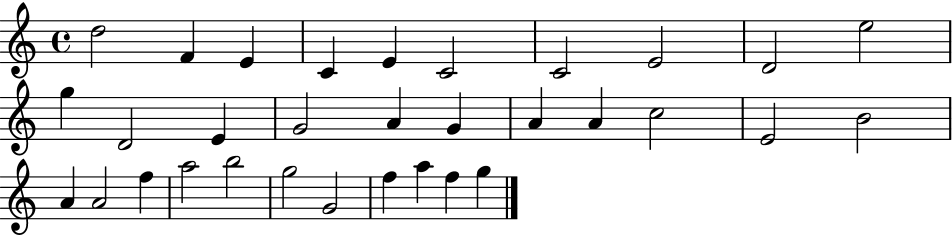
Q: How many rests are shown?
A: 0